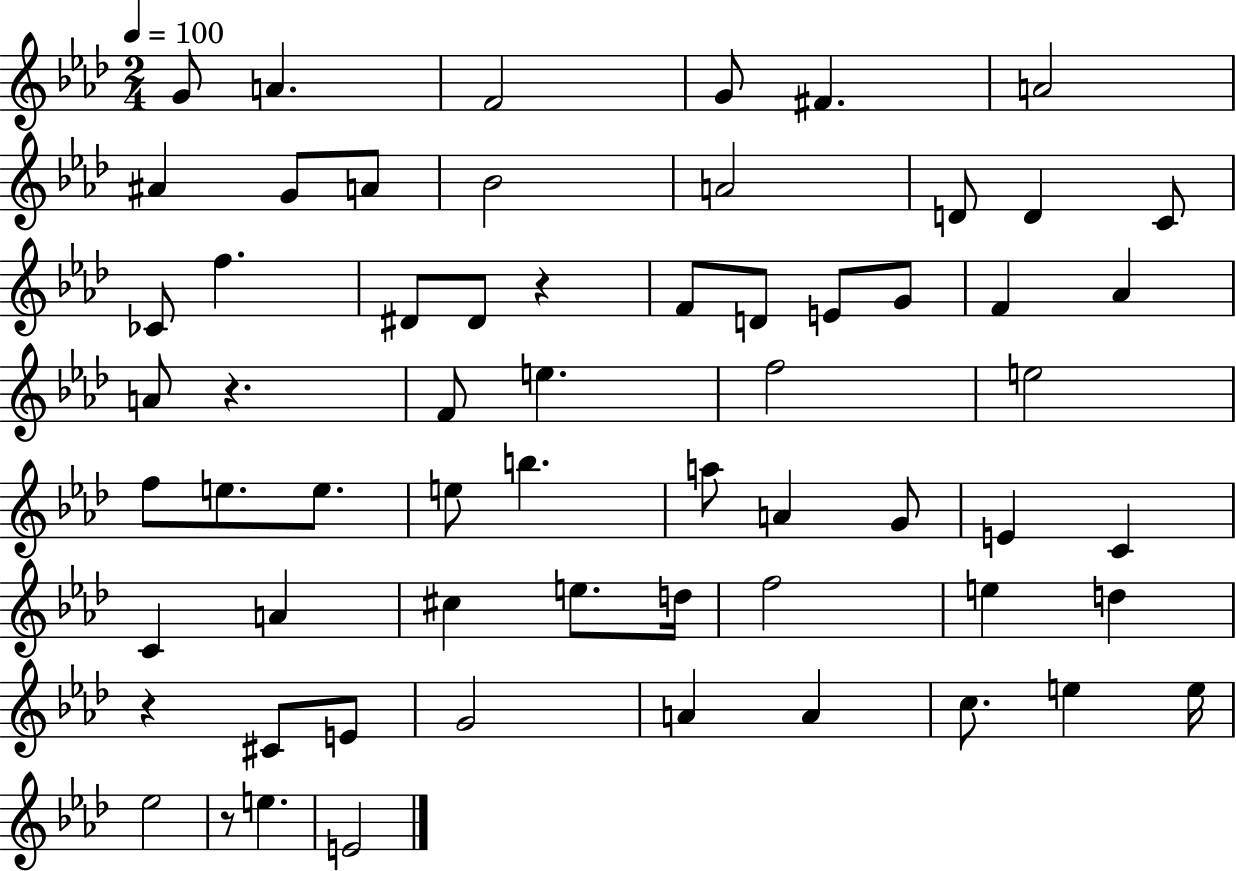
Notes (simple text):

G4/e A4/q. F4/h G4/e F#4/q. A4/h A#4/q G4/e A4/e Bb4/h A4/h D4/e D4/q C4/e Cb4/e F5/q. D#4/e D#4/e R/q F4/e D4/e E4/e G4/e F4/q Ab4/q A4/e R/q. F4/e E5/q. F5/h E5/h F5/e E5/e. E5/e. E5/e B5/q. A5/e A4/q G4/e E4/q C4/q C4/q A4/q C#5/q E5/e. D5/s F5/h E5/q D5/q R/q C#4/e E4/e G4/h A4/q A4/q C5/e. E5/q E5/s Eb5/h R/e E5/q. E4/h